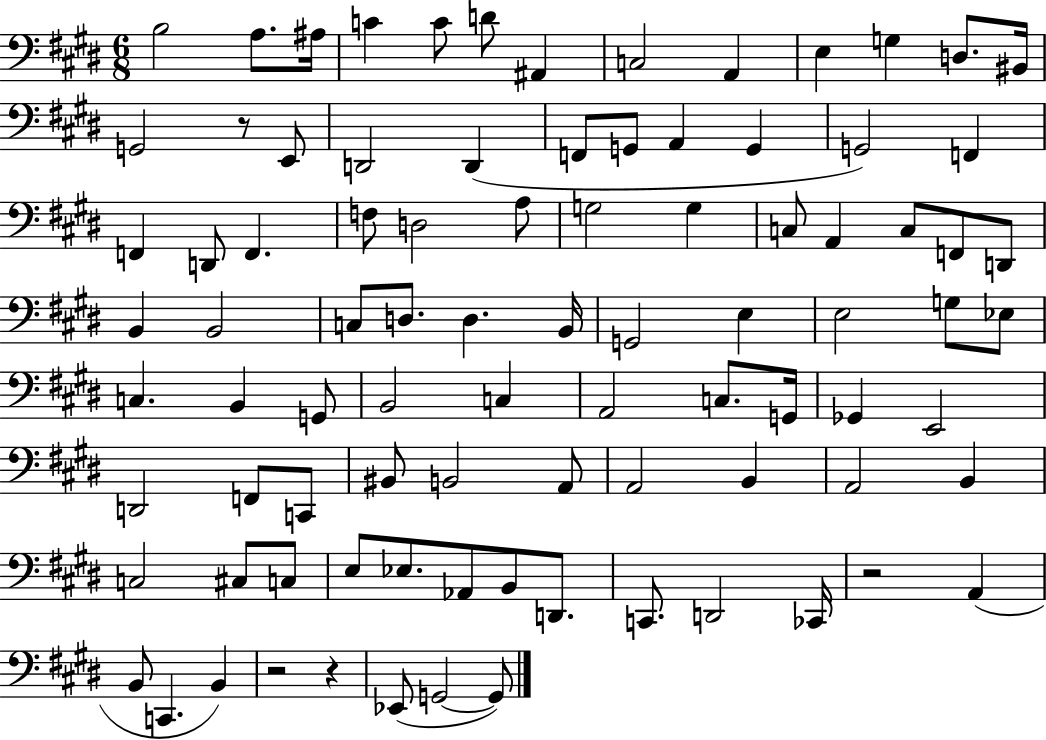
{
  \clef bass
  \numericTimeSignature
  \time 6/8
  \key e \major
  b2 a8. ais16 | c'4 c'8 d'8 ais,4 | c2 a,4 | e4 g4 d8. bis,16 | \break g,2 r8 e,8 | d,2 d,4( | f,8 g,8 a,4 g,4 | g,2) f,4 | \break f,4 d,8 f,4. | f8 d2 a8 | g2 g4 | c8 a,4 c8 f,8 d,8 | \break b,4 b,2 | c8 d8. d4. b,16 | g,2 e4 | e2 g8 ees8 | \break c4. b,4 g,8 | b,2 c4 | a,2 c8. g,16 | ges,4 e,2 | \break d,2 f,8 c,8 | bis,8 b,2 a,8 | a,2 b,4 | a,2 b,4 | \break c2 cis8 c8 | e8 ees8. aes,8 b,8 d,8. | c,8. d,2 ces,16 | r2 a,4( | \break b,8 c,4. b,4) | r2 r4 | ees,8( g,2~ g,8) | \bar "|."
}